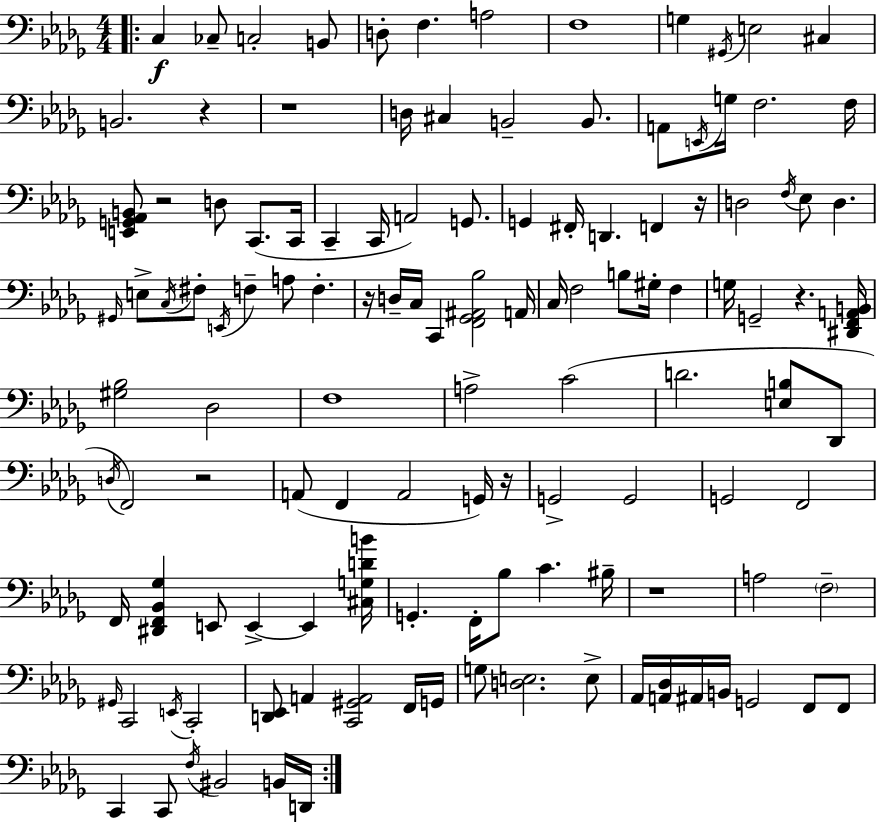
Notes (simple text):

C3/q Cb3/e C3/h B2/e D3/e F3/q. A3/h F3/w G3/q {G#2/s} E3/h C#3/q B2/h. R/q R/w D3/s C#3/q B2/h B2/e. A2/e {E2/s} G3/s F3/h. F3/s [E2,G2,Ab2,B2]/e R/h D3/e C2/e. C2/s C2/q C2/s A2/h G2/e. G2/q F#2/s D2/q. F2/q R/s D3/h {F3/s} Eb3/e D3/q. {G#2/s} E3/e {C3/s} F#3/e {E2/s} F3/q A3/e F3/q. R/s D3/s C3/s C2/q [F2,Gb2,A#2,Bb3]/h A2/s C3/s F3/h B3/e G#3/s F3/q G3/s G2/h R/q. [D#2,F2,A2,B2]/s [G#3,Bb3]/h Db3/h F3/w A3/h C4/h D4/h. [E3,B3]/e Db2/e {D3/s} F2/h R/h A2/e F2/q A2/h G2/s R/s G2/h G2/h G2/h F2/h F2/s [D#2,F2,Bb2,Gb3]/q E2/e E2/q E2/q [C#3,G3,D4,B4]/s G2/q. F2/s Bb3/e C4/q. B#3/s R/w A3/h F3/h {G#2/s} C2/h {E2/s} C2/h [D2,Eb2]/e A2/q [C2,G#2,A2]/h F2/s G2/s G3/e [D3,E3]/h. E3/e Ab2/s [A2,Db3]/s A#2/s B2/s G2/h F2/e F2/e C2/q C2/e {F3/s} B#2/h B2/s D2/s